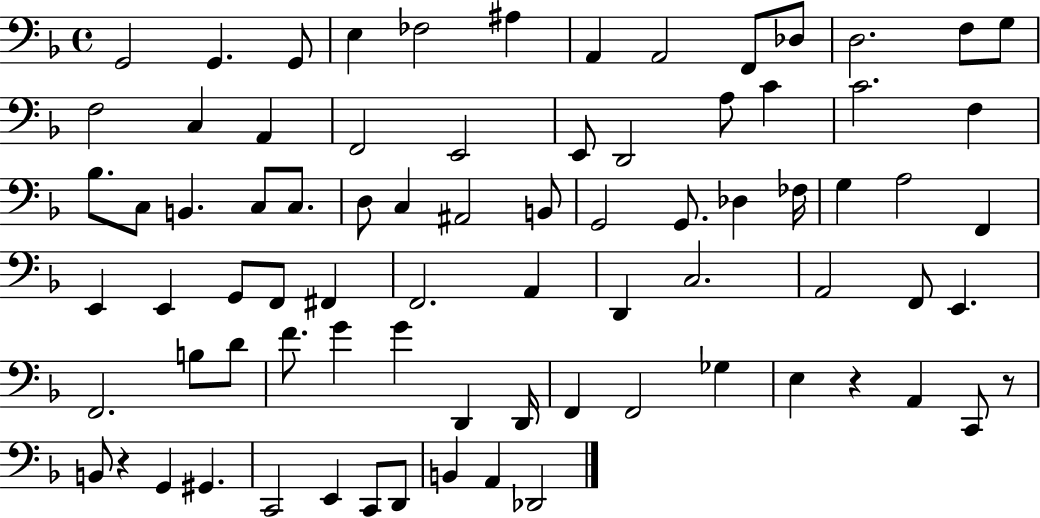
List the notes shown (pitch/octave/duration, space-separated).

G2/h G2/q. G2/e E3/q Fb3/h A#3/q A2/q A2/h F2/e Db3/e D3/h. F3/e G3/e F3/h C3/q A2/q F2/h E2/h E2/e D2/h A3/e C4/q C4/h. F3/q Bb3/e. C3/e B2/q. C3/e C3/e. D3/e C3/q A#2/h B2/e G2/h G2/e. Db3/q Fb3/s G3/q A3/h F2/q E2/q E2/q G2/e F2/e F#2/q F2/h. A2/q D2/q C3/h. A2/h F2/e E2/q. F2/h. B3/e D4/e F4/e. G4/q G4/q D2/q D2/s F2/q F2/h Gb3/q E3/q R/q A2/q C2/e R/e B2/e R/q G2/q G#2/q. C2/h E2/q C2/e D2/e B2/q A2/q Db2/h